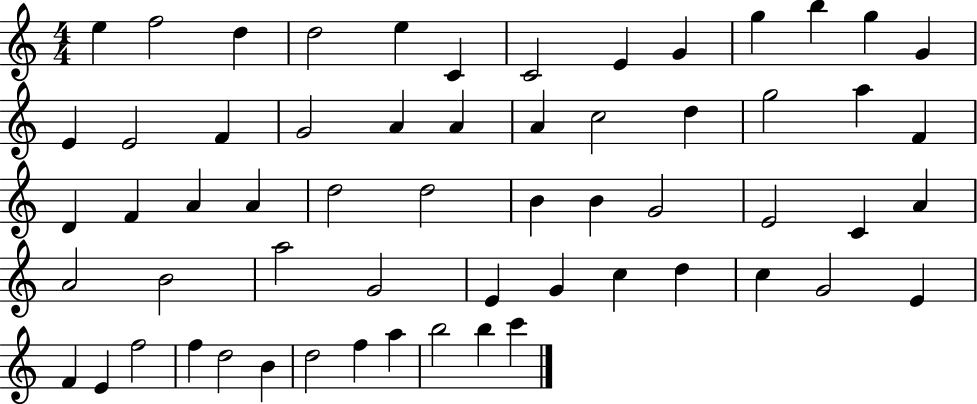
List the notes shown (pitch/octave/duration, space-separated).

E5/q F5/h D5/q D5/h E5/q C4/q C4/h E4/q G4/q G5/q B5/q G5/q G4/q E4/q E4/h F4/q G4/h A4/q A4/q A4/q C5/h D5/q G5/h A5/q F4/q D4/q F4/q A4/q A4/q D5/h D5/h B4/q B4/q G4/h E4/h C4/q A4/q A4/h B4/h A5/h G4/h E4/q G4/q C5/q D5/q C5/q G4/h E4/q F4/q E4/q F5/h F5/q D5/h B4/q D5/h F5/q A5/q B5/h B5/q C6/q